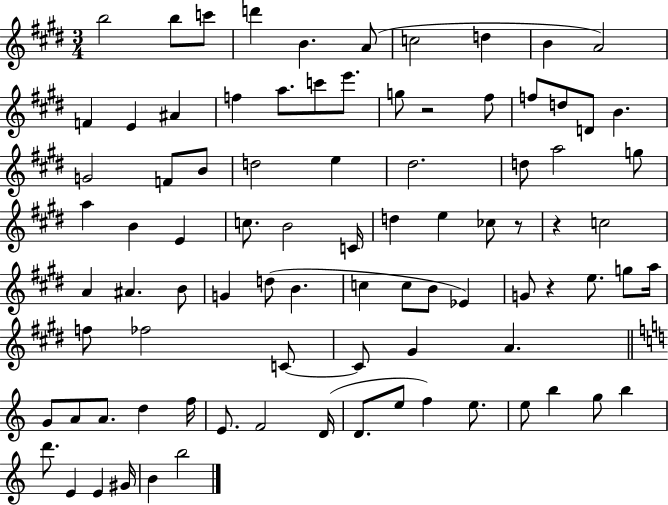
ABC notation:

X:1
T:
M:3/4
L:1/8
K:E
b4 b =c' | =d'2 B3 (A | =c4 =d2 | B2 A4) |
=F2 E2 ^A2 | =f2 a3/2 =c' e'3/2 | =g z4 f | =f =d =D B3 |
=G4 =F B | =d4 e2 | d6 | =d a4 =g |
a2 B2 E2 | =c3/2 B4 =C/2 | =d2 e2 _c z | z2 =c4 |
A2 ^A3 B | =G2 (=d B3 | =c2 =c B _E2) | =G z2 e3/2 =g a/2 |
=f _f4 =C- | =C G2 A3 ||
K:Am
G A A3/2 d2 f/2 | E3/2 F4 (D/2 | D3/2 e f2) e3/2 | e b2 g b2 |
d'3/2 E2 E2 ^G/2 | B2 b4 |]